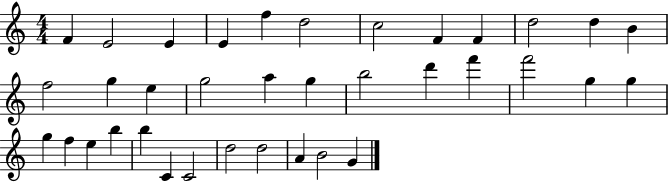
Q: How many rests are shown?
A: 0